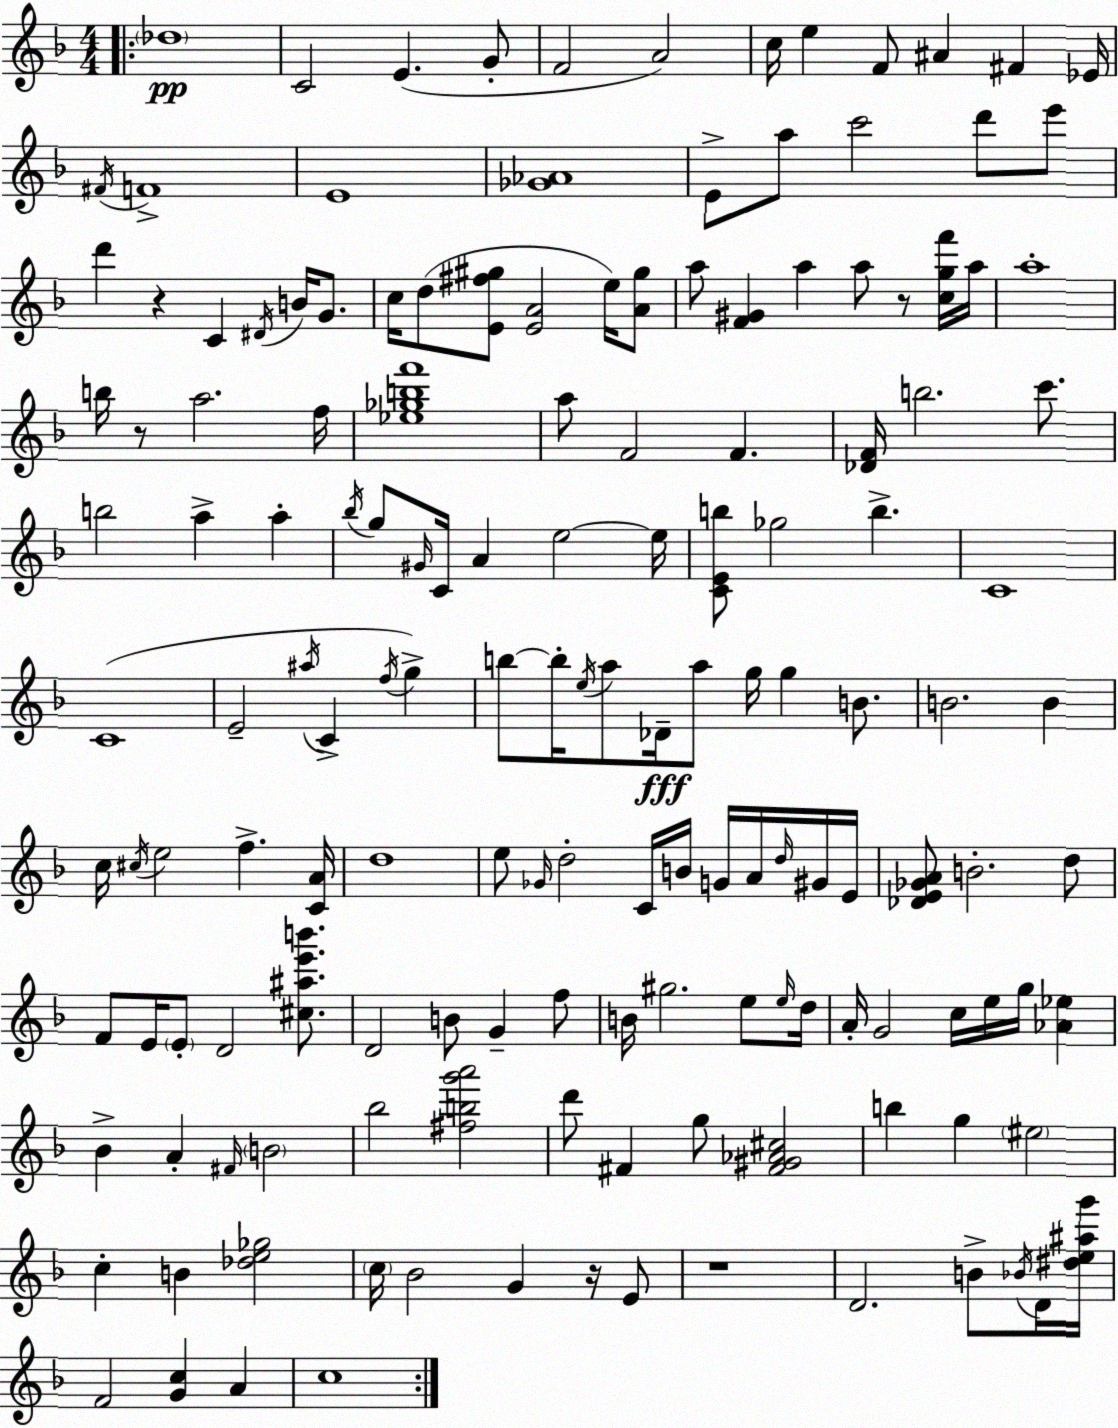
X:1
T:
M:4/4
L:1/8
K:F
|: !pp!_d8 | C4 (E3 .G | F4 A4) | c/2 e2 F ^A2 ^F2 _E/2 |
{/^F/2} !accent!=F8 | E8 | [_G_A]8 | !accent!E a c'4 d' e' |
d'2 z2 C2 {/^D/2} =B/2 G3/2 | c/2 (d [E^f^g] [EA]4 e/2) [A^g] | a [F^G]2 a2 a z [c=gf']/2 a/2 | .a8 |
=b/2 z a6 f/2 | [_e_g=bf']8 | a F4 F3 | [_DF]/2 =b6 c'3/2 |
=b4 !accent!a2 .a2 | {/b/2} g {^G/2} C/2 A2 e4- e/2 | [CE=b] _g4 !accent!=b3 | C8 |
(C8 | !tenuto!E4 {/^a/2} !accent!C2 {/f/2} !accent!g2) | =b- .=b/2 {/e/2} a !fff!!tenuto!_D/2 a g/2 g2 =B3/2 | =B6 =B2 |
c/2 {/^c/2} e4 !accent!f3 [=CA]/2 | d8 | e {_G/2} .d4 C/2 =B/2 =G/2 A/2 {d/2} ^G/2 E/2 | [_DE_GA] .=B6 =d |
F E/2 .E D4 [^c^ae'=b']3/2 | D4 =B !tenuto!G2 f | =B/2 ^g6 e {e/2} d/2 | .A/2 G4 c/2 e/2 g/2 [_A_e]2 |
!accent!B2 .A2 {^F/2} =B4 | b4 [^f=bg'a']4 | d' ^F2 g [^F^G_A^c]4 | =b2 g2 ^e4 |
.c2 =B2 [_de_g]4 | c/2 B4 G2 z/2 E | z8 | D6 !accent!=B {/_B/2} D/2 [^de^ag']/2 |
F4 [Gc]2 A2 | c8 :|